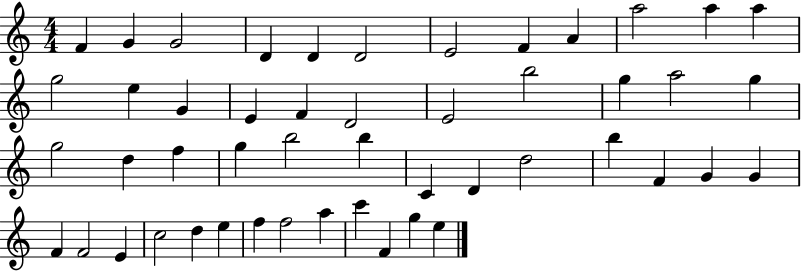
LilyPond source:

{
  \clef treble
  \numericTimeSignature
  \time 4/4
  \key c \major
  f'4 g'4 g'2 | d'4 d'4 d'2 | e'2 f'4 a'4 | a''2 a''4 a''4 | \break g''2 e''4 g'4 | e'4 f'4 d'2 | e'2 b''2 | g''4 a''2 g''4 | \break g''2 d''4 f''4 | g''4 b''2 b''4 | c'4 d'4 d''2 | b''4 f'4 g'4 g'4 | \break f'4 f'2 e'4 | c''2 d''4 e''4 | f''4 f''2 a''4 | c'''4 f'4 g''4 e''4 | \break \bar "|."
}